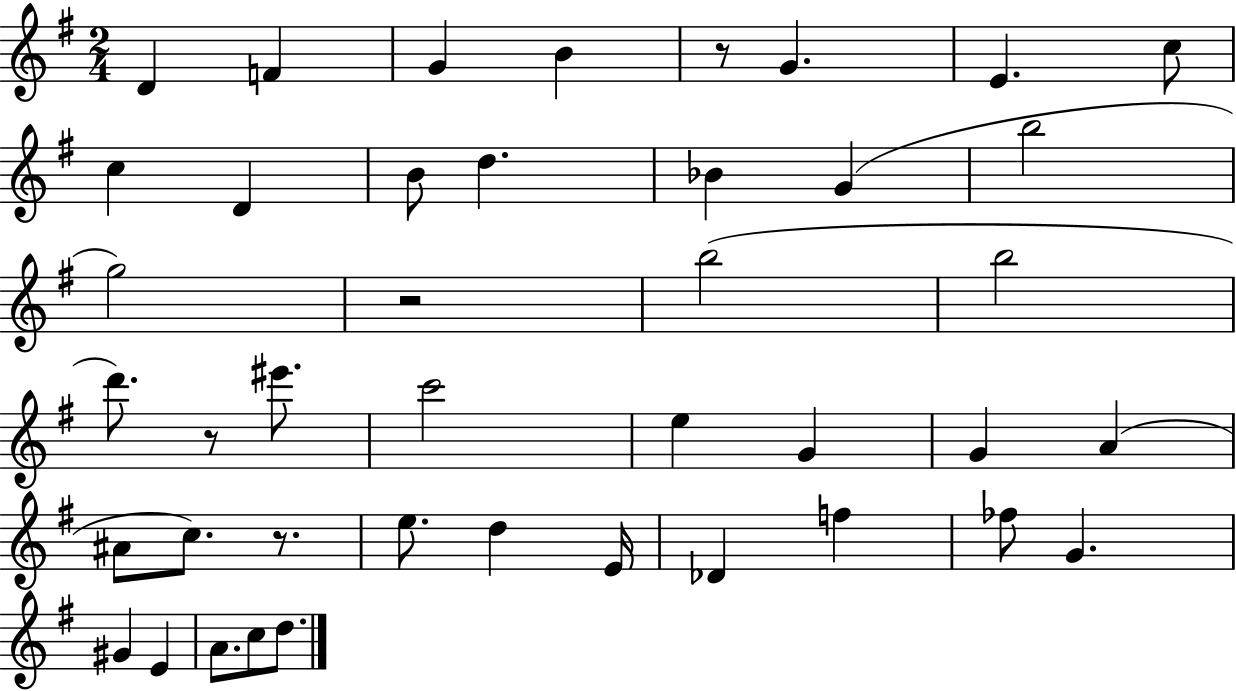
{
  \clef treble
  \numericTimeSignature
  \time 2/4
  \key g \major
  d'4 f'4 | g'4 b'4 | r8 g'4. | e'4. c''8 | \break c''4 d'4 | b'8 d''4. | bes'4 g'4( | b''2 | \break g''2) | r2 | b''2( | b''2 | \break d'''8.) r8 eis'''8. | c'''2 | e''4 g'4 | g'4 a'4( | \break ais'8 c''8.) r8. | e''8. d''4 e'16 | des'4 f''4 | fes''8 g'4. | \break gis'4 e'4 | a'8. c''8 d''8. | \bar "|."
}